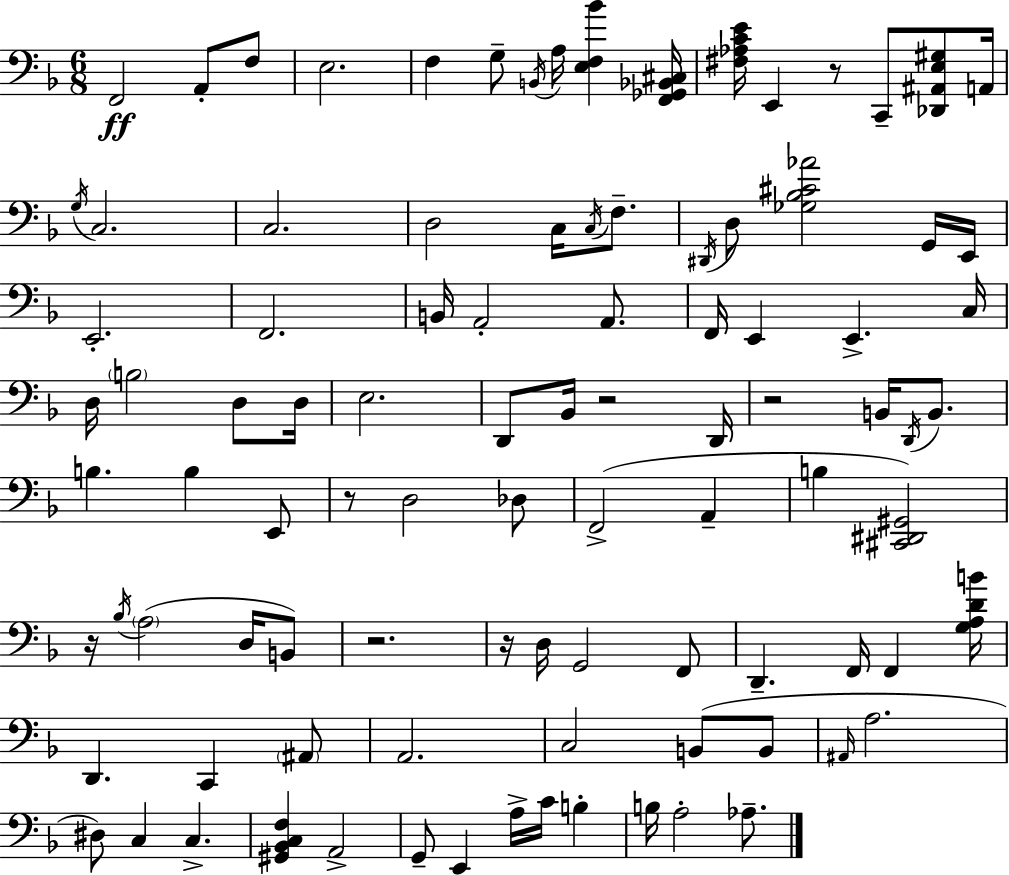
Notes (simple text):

F2/h A2/e F3/e E3/h. F3/q G3/e {B2/s} A3/s [E3,F3,Bb4]/q [F2,Gb2,Bb2,C#3]/s [F#3,Ab3,C4,E4]/s E2/q R/e C2/e [Db2,A#2,E3,G#3]/e A2/s {G3/s} C3/h. C3/h. D3/h C3/s {C3/s} F3/e. {D#2/s} D3/e [Gb3,Bb3,C#4,Ab4]/h G2/s E2/s E2/h. F2/h. B2/s A2/h A2/e. F2/s E2/q E2/q. C3/s D3/s B3/h D3/e D3/s E3/h. D2/e Bb2/s R/h D2/s R/h B2/s {D2/s} B2/e. B3/q. B3/q E2/e R/e D3/h Db3/e F2/h A2/q B3/q [C#2,D#2,G#2]/h R/s {Bb3/s} A3/h D3/s B2/e R/h. R/s D3/s G2/h F2/e D2/q. F2/s F2/q [G3,A3,D4,B4]/s D2/q. C2/q A#2/e A2/h. C3/h B2/e B2/e {A#2/s} A3/h. D#3/e C3/q C3/q. [G#2,Bb2,C3,F3]/q A2/h G2/e E2/q A3/s C4/s B3/q B3/s A3/h Ab3/e.